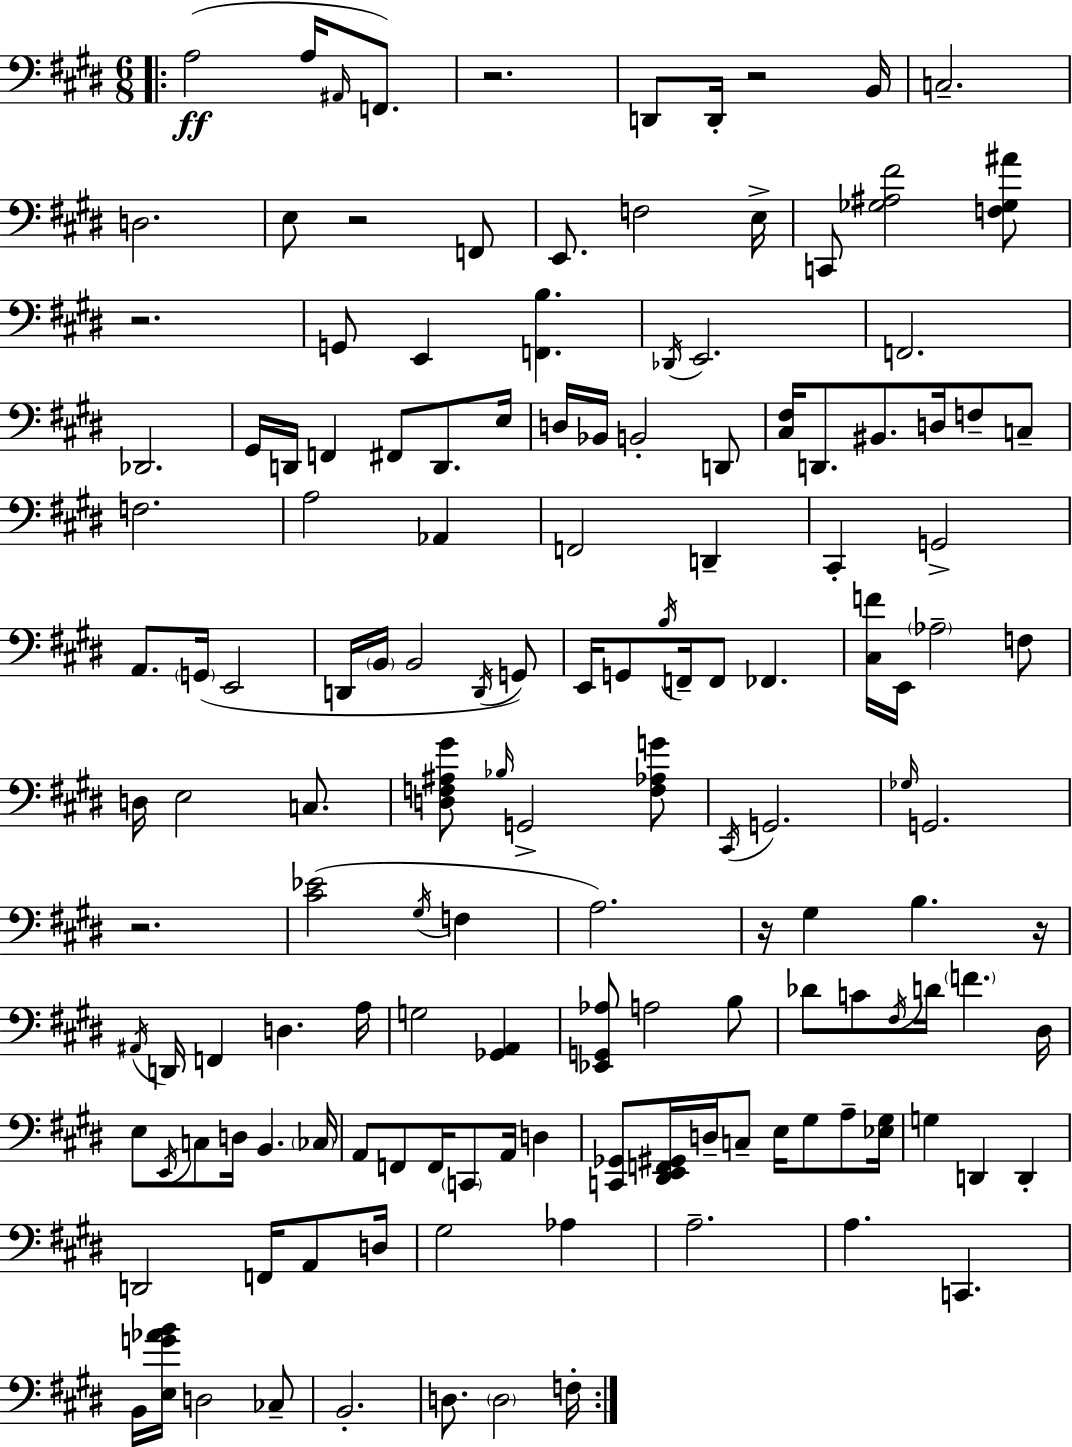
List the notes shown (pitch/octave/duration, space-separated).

A3/h A3/s {A#2/s} F2/e. R/h. D2/e D2/s R/h B2/s C3/h. D3/h. E3/e R/h F2/e E2/e. F3/h E3/s C2/e [Gb3,A#3,F#4]/h [F3,Gb3,A#4]/e R/h. G2/e E2/q [F2,B3]/q. {Db2/s} E2/h. F2/h. Db2/h. G#2/s D2/s F2/q F#2/e D2/e. E3/s D3/s Bb2/s B2/h D2/e [C#3,F#3]/s D2/e. B#2/e. D3/s F3/e C3/e F3/h. A3/h Ab2/q F2/h D2/q C#2/q G2/h A2/e. G2/s E2/h D2/s B2/s B2/h {D2/s} G2/e E2/s G2/e {B3/s} F2/s F2/e Fb2/q. [C#3,F4]/s E2/s Ab3/h F3/e D3/s E3/h C3/e. [D3,F3,A#3,G#4]/e {Bb3/s} G2/h [F3,Ab3,G4]/e {C#2/s} G2/h. {Gb3/s} G2/h. R/h. [C#4,Eb4]/h {G#3/s} F3/q A3/h. R/s G#3/q B3/q. R/s {A#2/s} D2/s F2/q D3/q. A3/s G3/h [Gb2,A2]/q [Eb2,G2,Ab3]/e A3/h B3/e Db4/e C4/e {F#3/s} D4/s F4/q. D#3/s E3/e {E2/s} C3/e D3/s B2/q. Cb3/s A2/e F2/e F2/s C2/e A2/s D3/q [C2,Gb2]/e [D#2,E2,F2,G#2]/s D3/s C3/e E3/s G#3/e A3/e [Eb3,G#3]/s G3/q D2/q D2/q D2/h F2/s A2/e D3/s G#3/h Ab3/q A3/h. A3/q. C2/q. B2/s [E3,G4,Ab4,B4]/s D3/h Cb3/e B2/h. D3/e. D3/h F3/s